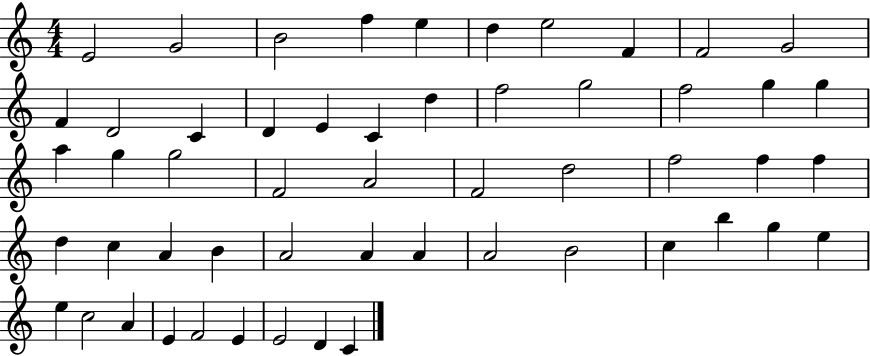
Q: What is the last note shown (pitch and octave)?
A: C4